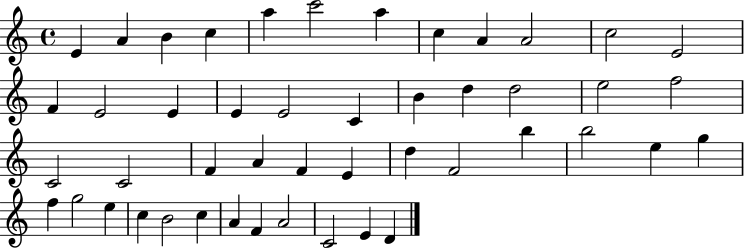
{
  \clef treble
  \time 4/4
  \defaultTimeSignature
  \key c \major
  e'4 a'4 b'4 c''4 | a''4 c'''2 a''4 | c''4 a'4 a'2 | c''2 e'2 | \break f'4 e'2 e'4 | e'4 e'2 c'4 | b'4 d''4 d''2 | e''2 f''2 | \break c'2 c'2 | f'4 a'4 f'4 e'4 | d''4 f'2 b''4 | b''2 e''4 g''4 | \break f''4 g''2 e''4 | c''4 b'2 c''4 | a'4 f'4 a'2 | c'2 e'4 d'4 | \break \bar "|."
}